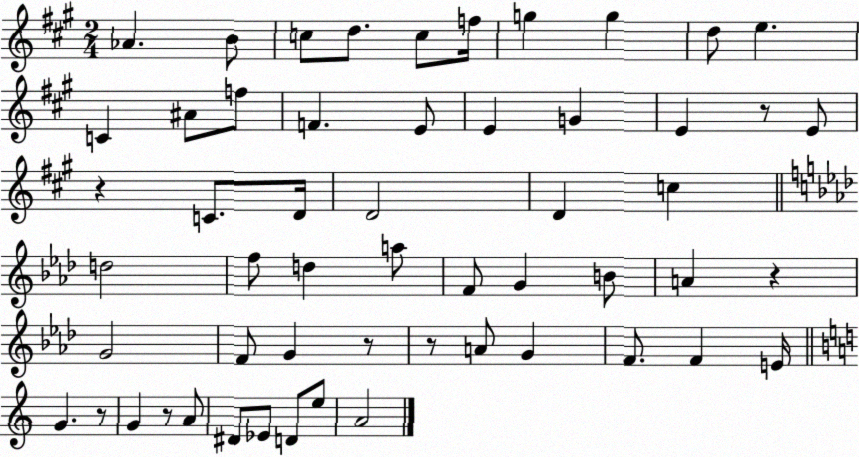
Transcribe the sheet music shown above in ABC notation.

X:1
T:
M:2/4
L:1/8
K:A
_A3 B | =c d3/2 =c =f/2 | =g2 =g2 | d e3 |
=C2 ^A =f | =F3 E | E2 =G2 | E2 z E |
z2 =C3/2 D/2 | D4 | D2 =c2 ||
K:Ab
=d4 | f =d2 =a | F G2 =B | =A2 z2 |
G4 | F G2 z | z =A G2 | F3/2 F2 =E/2 ||
K:Am
G3 z | G2 z A | ^D _E =D =e | A4 |]